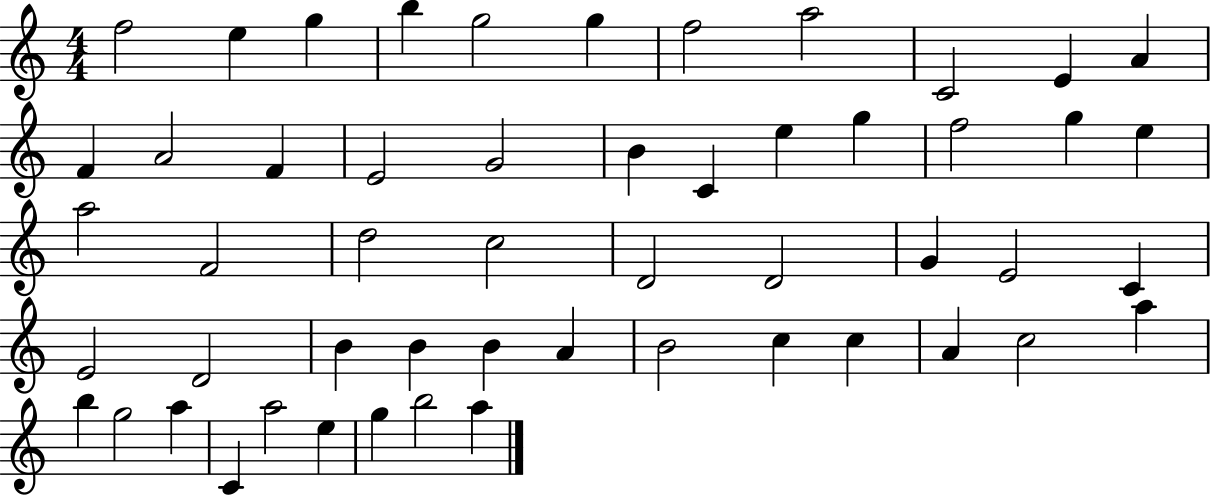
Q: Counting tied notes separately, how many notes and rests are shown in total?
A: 53